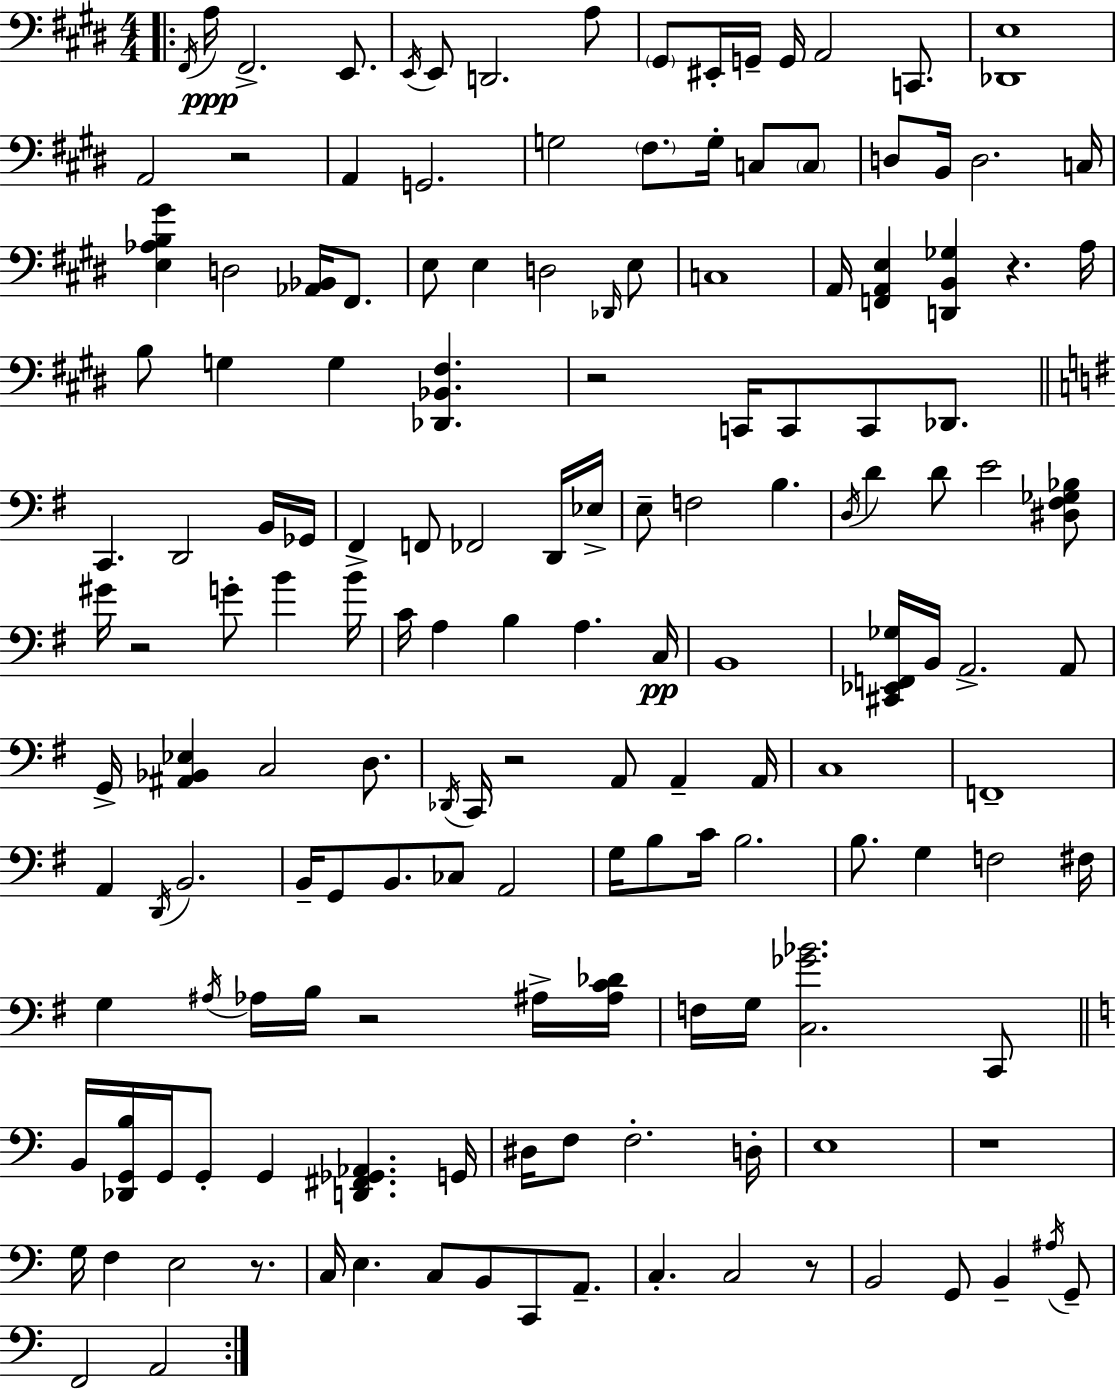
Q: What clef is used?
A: bass